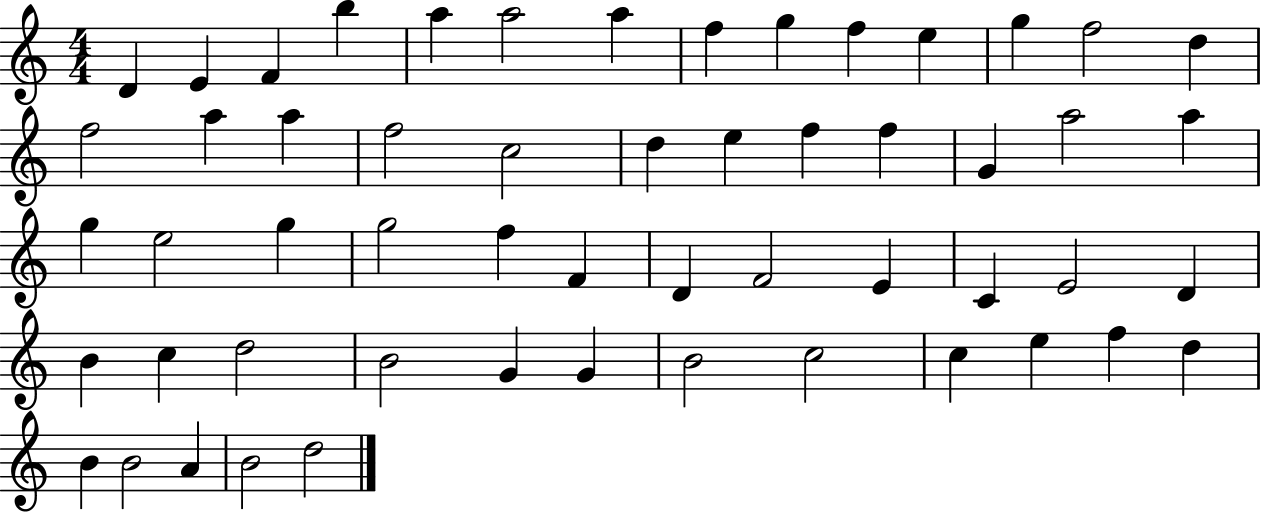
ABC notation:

X:1
T:
M:4/4
L:1/8
K:C
D2 E2 F2 b2 | a2 a4 a2 | f2 g2 f2 e2 | g2 f4 d2 |
f4 a2 a2 | f4 c4 | d2 e2 f2 f2 | G2 a4 a2 |
g2 e4 g2 | g4 f2 F2 | D2 F4 E2 | C2 E4 D2 |
B2 c2 d4 | B4 G2 G2 | B4 c4 | c2 e2 f2 d2 |
B2 B4 A2 | B4 d4 |]